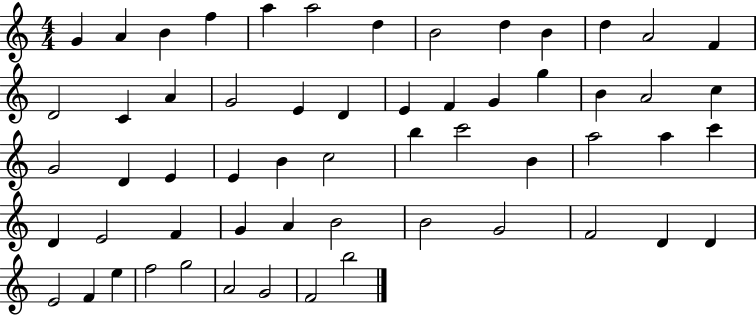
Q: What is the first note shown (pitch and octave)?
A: G4